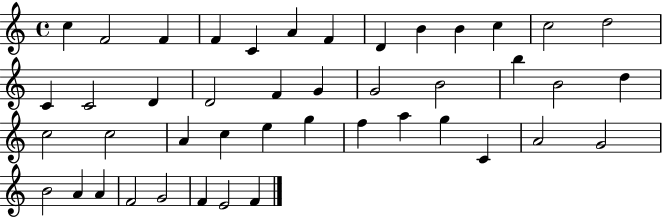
{
  \clef treble
  \time 4/4
  \defaultTimeSignature
  \key c \major
  c''4 f'2 f'4 | f'4 c'4 a'4 f'4 | d'4 b'4 b'4 c''4 | c''2 d''2 | \break c'4 c'2 d'4 | d'2 f'4 g'4 | g'2 b'2 | b''4 b'2 d''4 | \break c''2 c''2 | a'4 c''4 e''4 g''4 | f''4 a''4 g''4 c'4 | a'2 g'2 | \break b'2 a'4 a'4 | f'2 g'2 | f'4 e'2 f'4 | \bar "|."
}